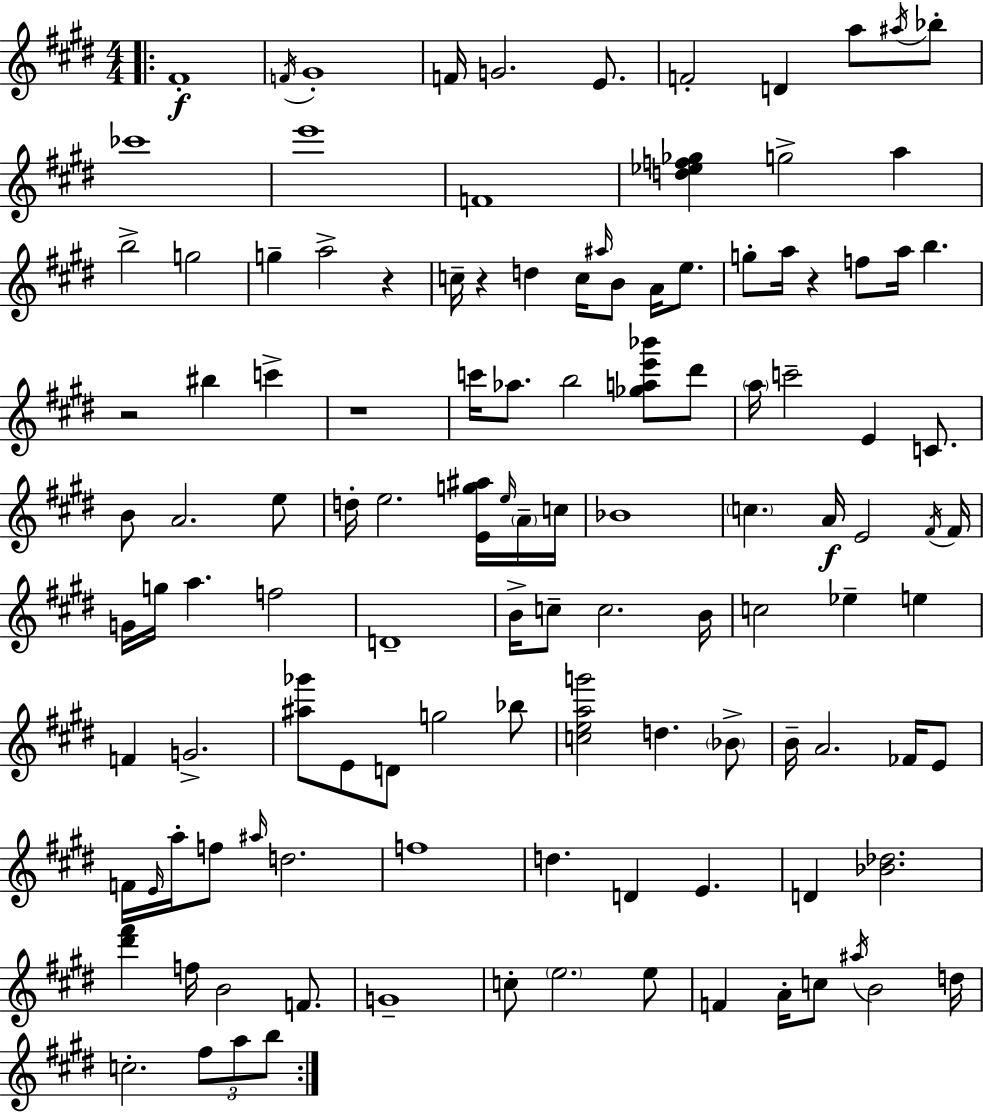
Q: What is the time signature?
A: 4/4